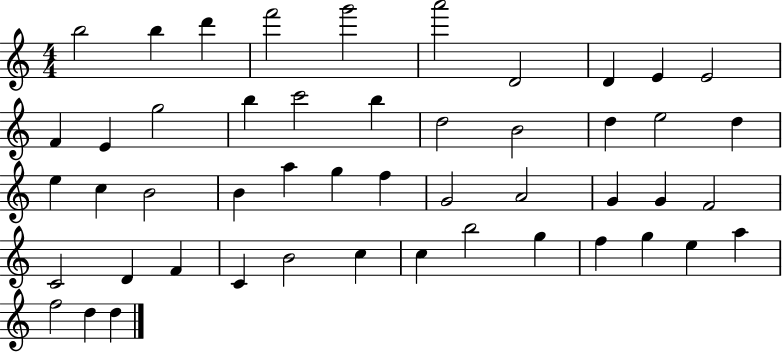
B5/h B5/q D6/q F6/h G6/h A6/h D4/h D4/q E4/q E4/h F4/q E4/q G5/h B5/q C6/h B5/q D5/h B4/h D5/q E5/h D5/q E5/q C5/q B4/h B4/q A5/q G5/q F5/q G4/h A4/h G4/q G4/q F4/h C4/h D4/q F4/q C4/q B4/h C5/q C5/q B5/h G5/q F5/q G5/q E5/q A5/q F5/h D5/q D5/q